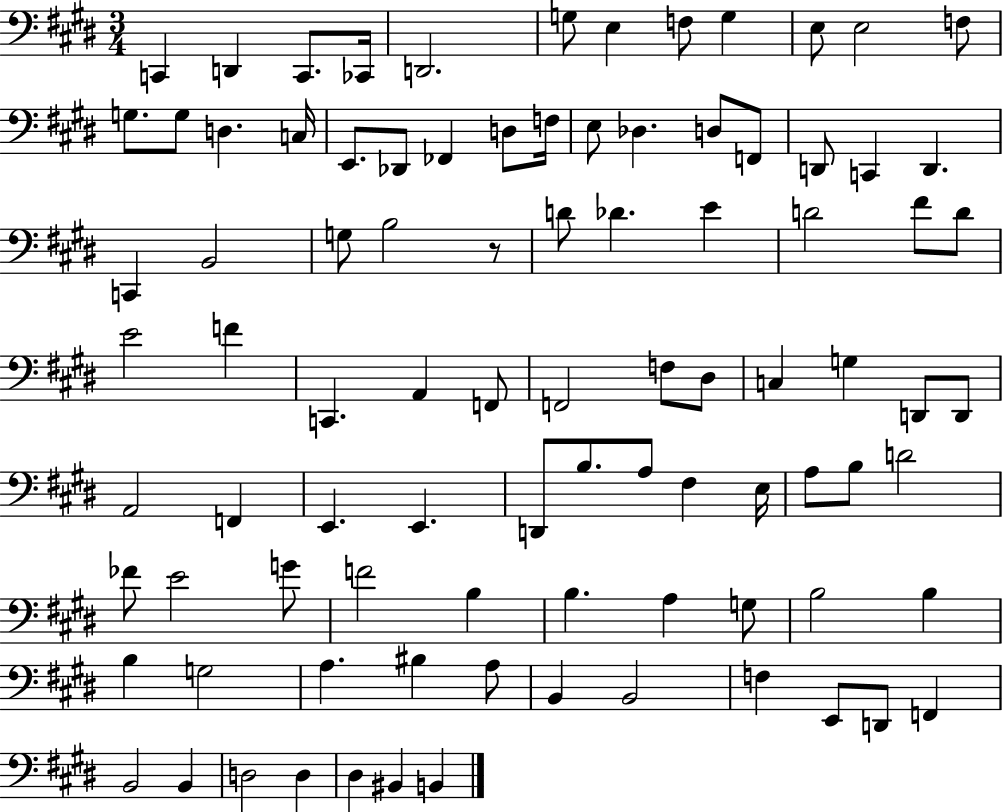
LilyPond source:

{
  \clef bass
  \numericTimeSignature
  \time 3/4
  \key e \major
  c,4 d,4 c,8. ces,16 | d,2. | g8 e4 f8 g4 | e8 e2 f8 | \break g8. g8 d4. c16 | e,8. des,8 fes,4 d8 f16 | e8 des4. d8 f,8 | d,8 c,4 d,4. | \break c,4 b,2 | g8 b2 r8 | d'8 des'4. e'4 | d'2 fis'8 d'8 | \break e'2 f'4 | c,4. a,4 f,8 | f,2 f8 dis8 | c4 g4 d,8 d,8 | \break a,2 f,4 | e,4. e,4. | d,8 b8. a8 fis4 e16 | a8 b8 d'2 | \break fes'8 e'2 g'8 | f'2 b4 | b4. a4 g8 | b2 b4 | \break b4 g2 | a4. bis4 a8 | b,4 b,2 | f4 e,8 d,8 f,4 | \break b,2 b,4 | d2 d4 | dis4 bis,4 b,4 | \bar "|."
}